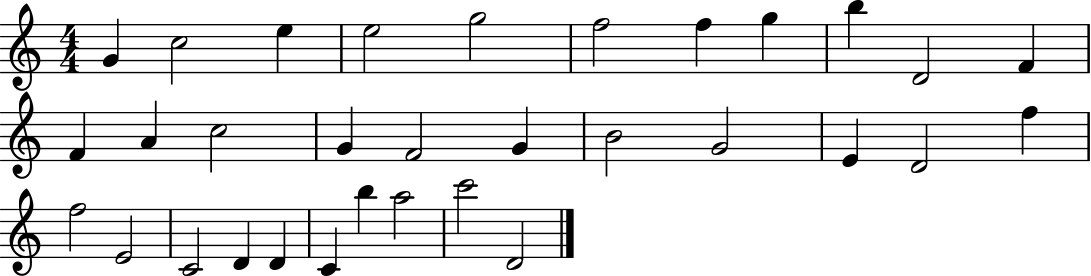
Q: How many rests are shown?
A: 0